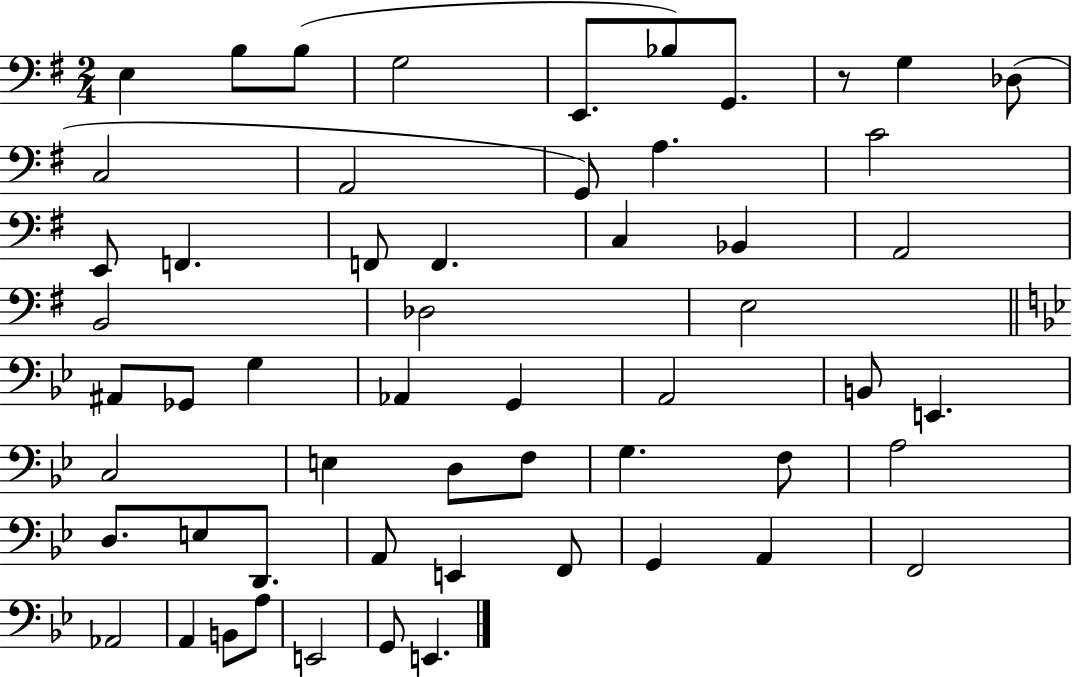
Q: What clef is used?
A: bass